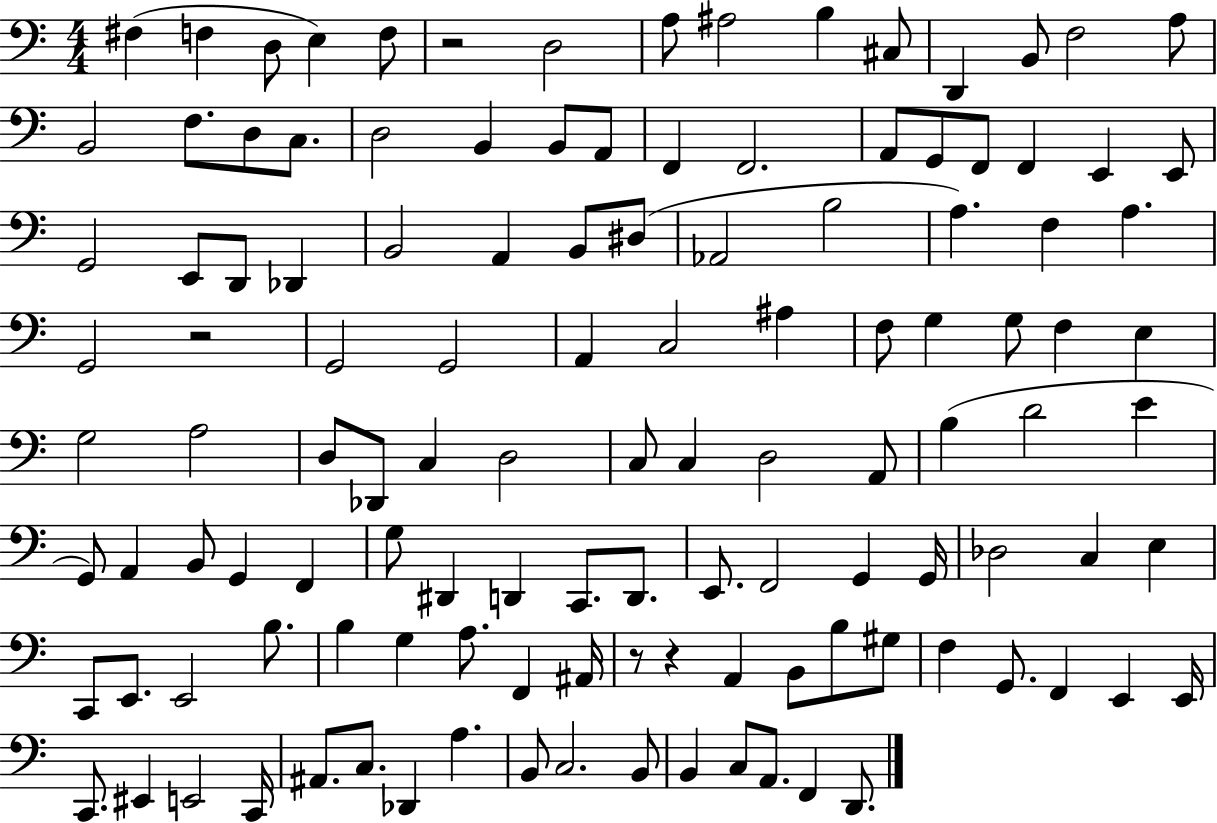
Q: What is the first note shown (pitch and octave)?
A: F#3